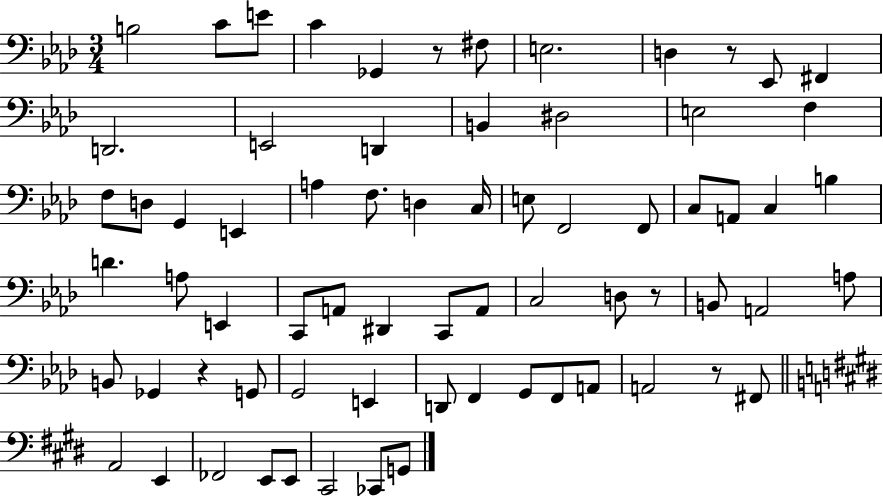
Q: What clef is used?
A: bass